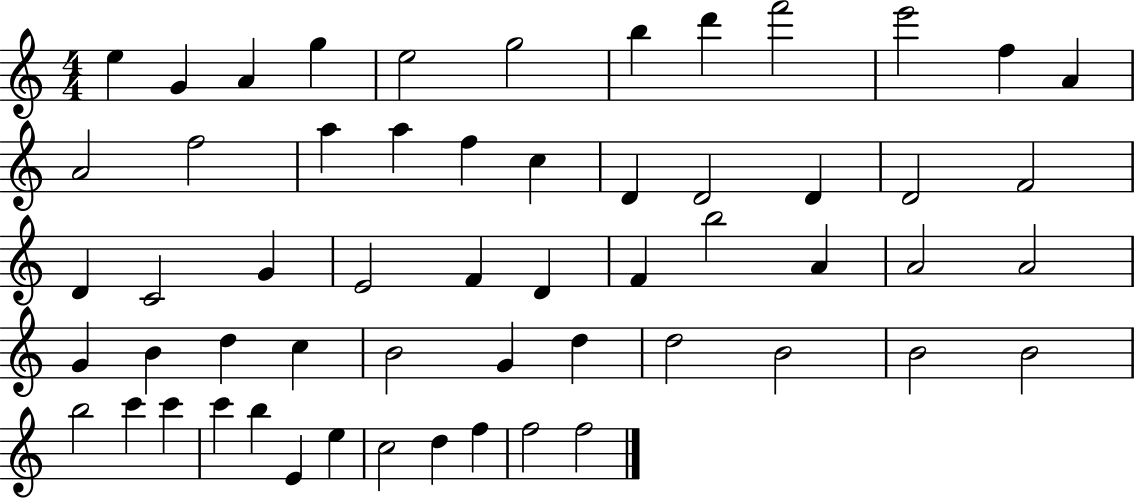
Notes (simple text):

E5/q G4/q A4/q G5/q E5/h G5/h B5/q D6/q F6/h E6/h F5/q A4/q A4/h F5/h A5/q A5/q F5/q C5/q D4/q D4/h D4/q D4/h F4/h D4/q C4/h G4/q E4/h F4/q D4/q F4/q B5/h A4/q A4/h A4/h G4/q B4/q D5/q C5/q B4/h G4/q D5/q D5/h B4/h B4/h B4/h B5/h C6/q C6/q C6/q B5/q E4/q E5/q C5/h D5/q F5/q F5/h F5/h